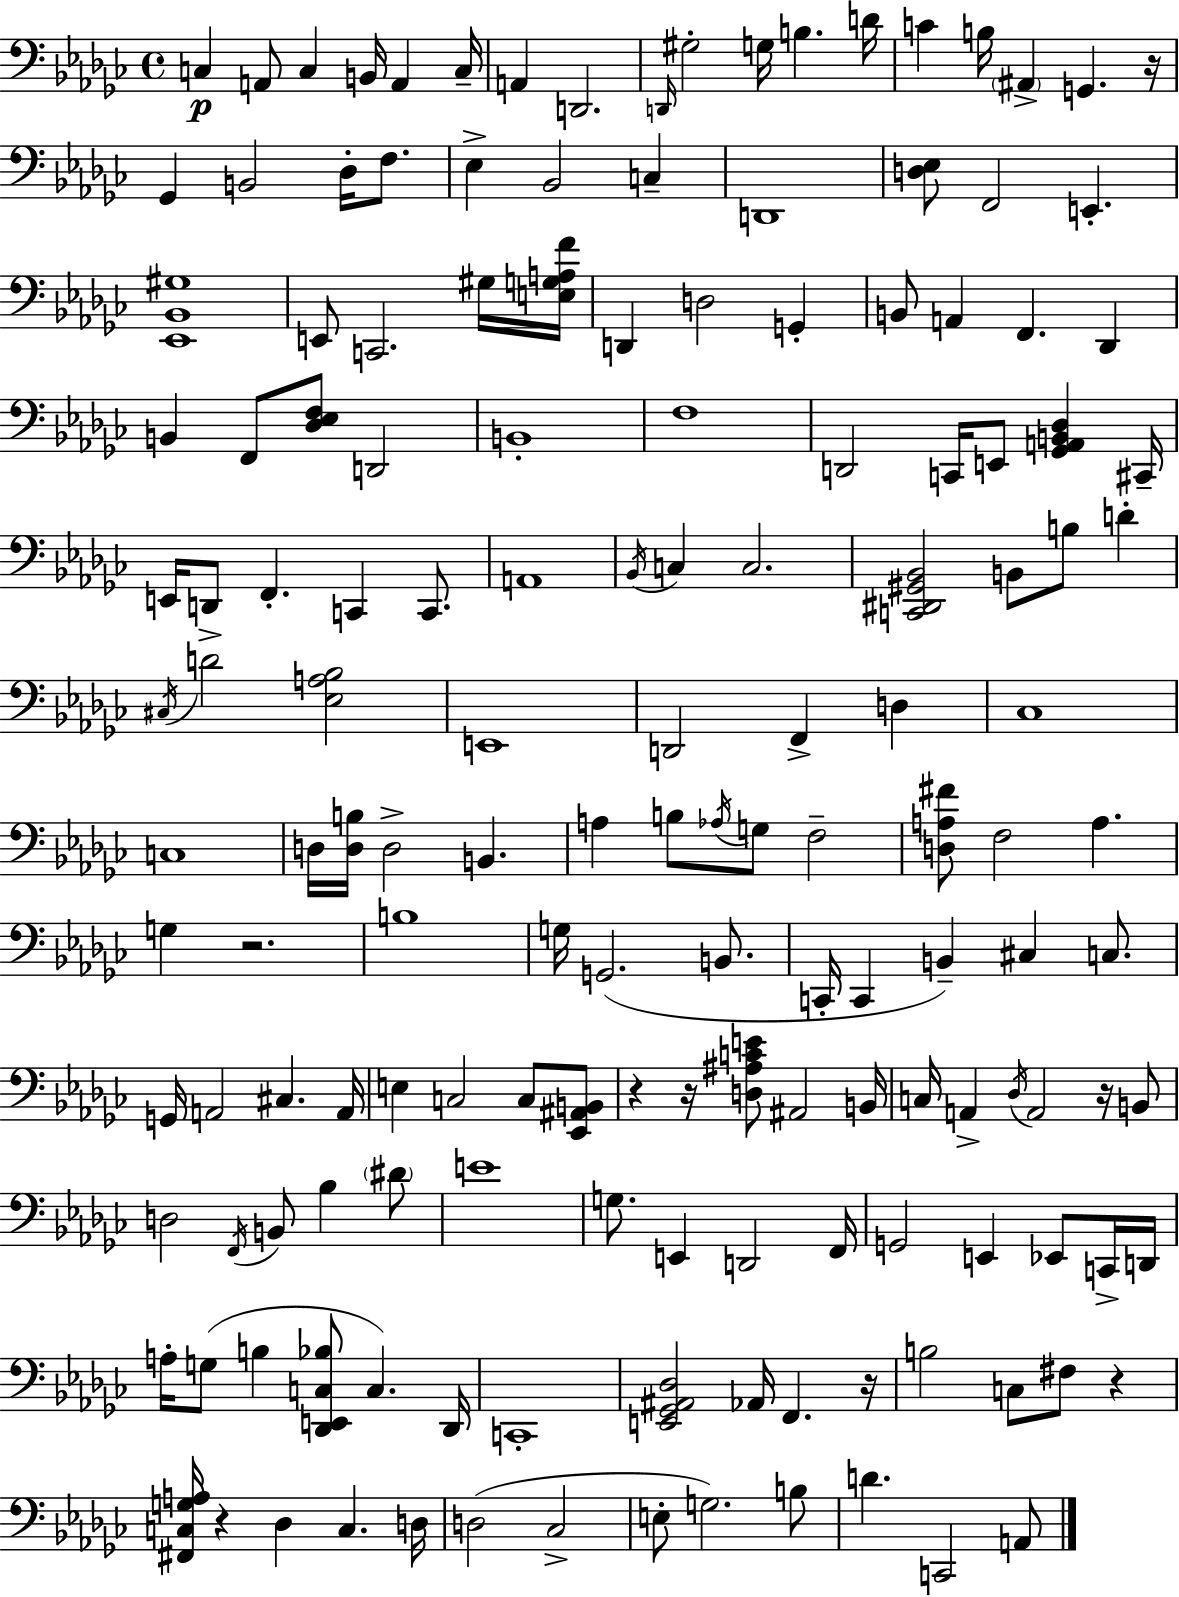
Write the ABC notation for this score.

X:1
T:
M:C
L:1/8
K:Ebm clef=bass
!p!=C,2 =A,, =C,2 =B,,/2 =A,,2 !tenuto!=C,/2 | =A,,2 =D,,6 | {=D,,/2} .^G,4 =G,/2 =B,3 =D/2 | =C2 =B,/2 !accent!^A,,2 =G,,3 z/2 |
G,,2 =B,,4 .D,/2 F,3/2 | !accent!E,2 B,,4 !tenuto!=C,2 | =D,,8 | [=D,E,] F,,4 .=E,,3 |
[E,,B,,^G,]8 | =E,, =C,,6 ^G,/2 [=E,=G,=A,F]/2 | =D,,2 =D,4 .=G,,2 | =B,, =A,,2 F,,3 D,,2 |
=B,,2 F,, [D,E,F,] =D,,4 | .=B,,8 | F,8 | =D,,4 =C,,/2 =E,, [G,,=A,,=B,,_D,]2 !tenuto!^C,,/2 |
=E,,/2 !accent!=D,, .F,,3 =C,,2 =C,,3/2 | =A,,8 | {/B,,/2} =C,2 =C,6 | [=C,,^D,,^G,,B,,]4 =B,, =B, .=D2 |
{/^C,/2} =D4 [E,=A,B,]4 | =E,,8 | =D,,4 !accent!F,,2 =D,2 | C,8 |
=C,8 | =D,/2 [=D,=B,]/2 !accent!=D,4 =B,,3 | =A,2 =B, {/_A,/2} =G, !tenuto!F,4 | [=D,=A,^F] =F,4 =A,3 |
=G,2 z6 | =B,8 | =G,/2 (=G,,6 =B,,3/2 | .=C,,/2 =C,,2 !tenuto!=B,,2) ^C,2 =C,3/2 |
=G,,/2 =A,,4 ^C,3 =A,,/2 | =E,2 =C,4 =C, [_E,,^A,,=B,,] | z2 z/2 [=D,^A,=C=E] ^A,,4 =B,,/2 | =C,/2 !accent!=A,,2 {/D,/2} =A,,4 z/2 =B,, |
=D,4 {/F,,/2} =B,, _B,2 ^D | =E8 | =G,3/2 =E,,2 =D,,4 F,,/2 | =G,,4 =E,,2 _E,, !accent!=C,,/2 =D,,/2 |
.=A,/2 (=G, =B,2 [D,,=E,,=C,_B,] =C,3) D,,/2 | .=C,,8 | [=E,,G,,^A,,D,]4 _A,,/2 F,,3 z/2 | =B,4 =C, ^F, z2 |
[^F,,=C,=G,=A,]/2 z2 D,2 =C,3 =D,/2 | (=D,4 !accent!C,4 | .=E, =G,6) =B, | =D3 =C,,4 =A,, |]